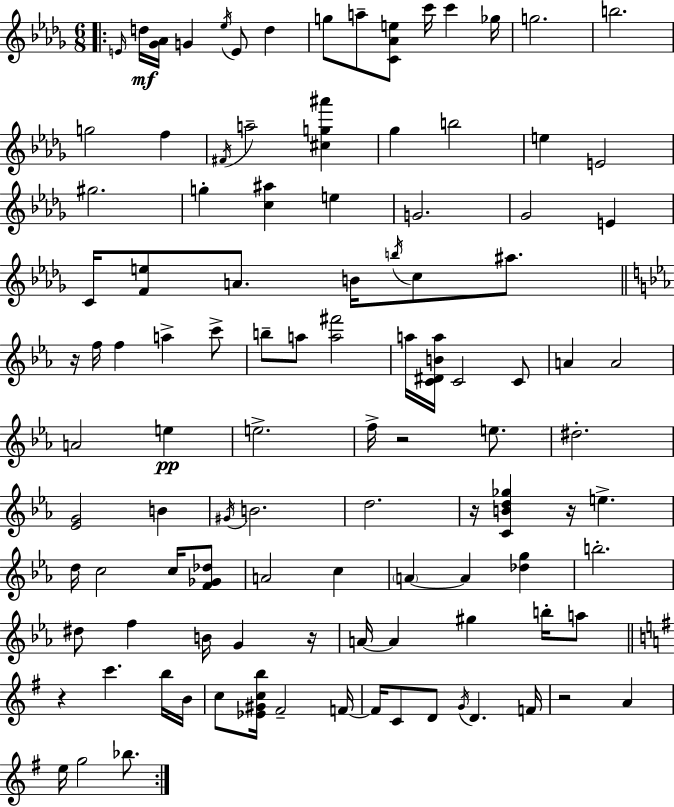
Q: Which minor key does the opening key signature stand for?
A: Bb minor